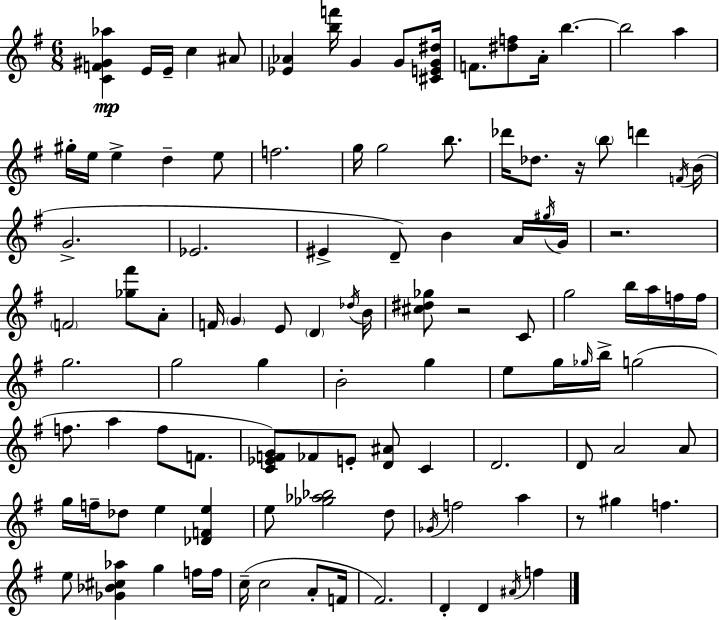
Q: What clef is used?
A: treble